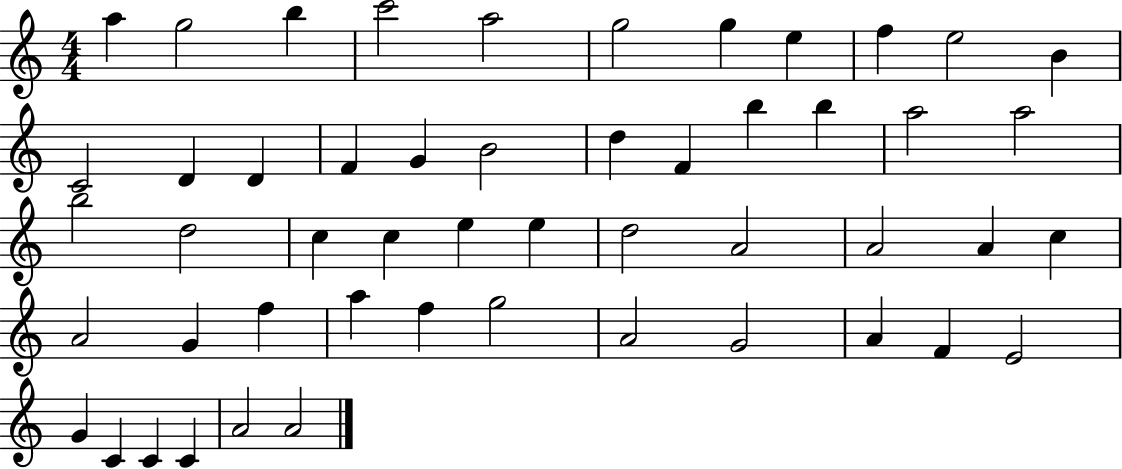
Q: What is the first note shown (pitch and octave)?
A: A5